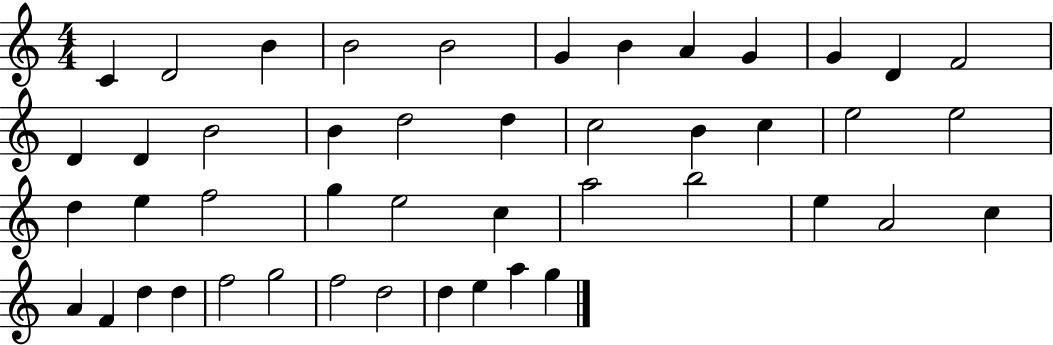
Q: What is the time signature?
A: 4/4